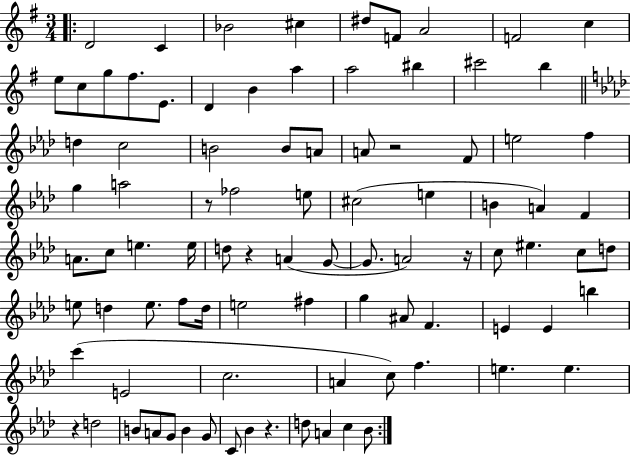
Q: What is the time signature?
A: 3/4